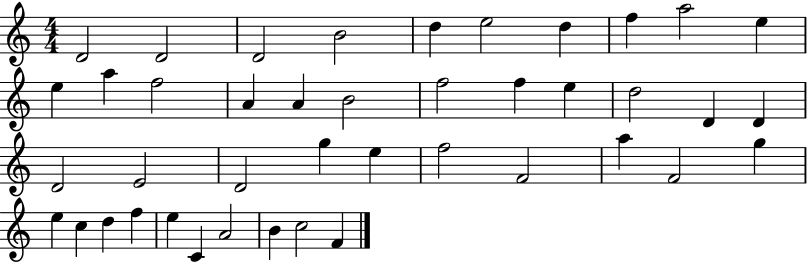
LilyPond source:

{
  \clef treble
  \numericTimeSignature
  \time 4/4
  \key c \major
  d'2 d'2 | d'2 b'2 | d''4 e''2 d''4 | f''4 a''2 e''4 | \break e''4 a''4 f''2 | a'4 a'4 b'2 | f''2 f''4 e''4 | d''2 d'4 d'4 | \break d'2 e'2 | d'2 g''4 e''4 | f''2 f'2 | a''4 f'2 g''4 | \break e''4 c''4 d''4 f''4 | e''4 c'4 a'2 | b'4 c''2 f'4 | \bar "|."
}